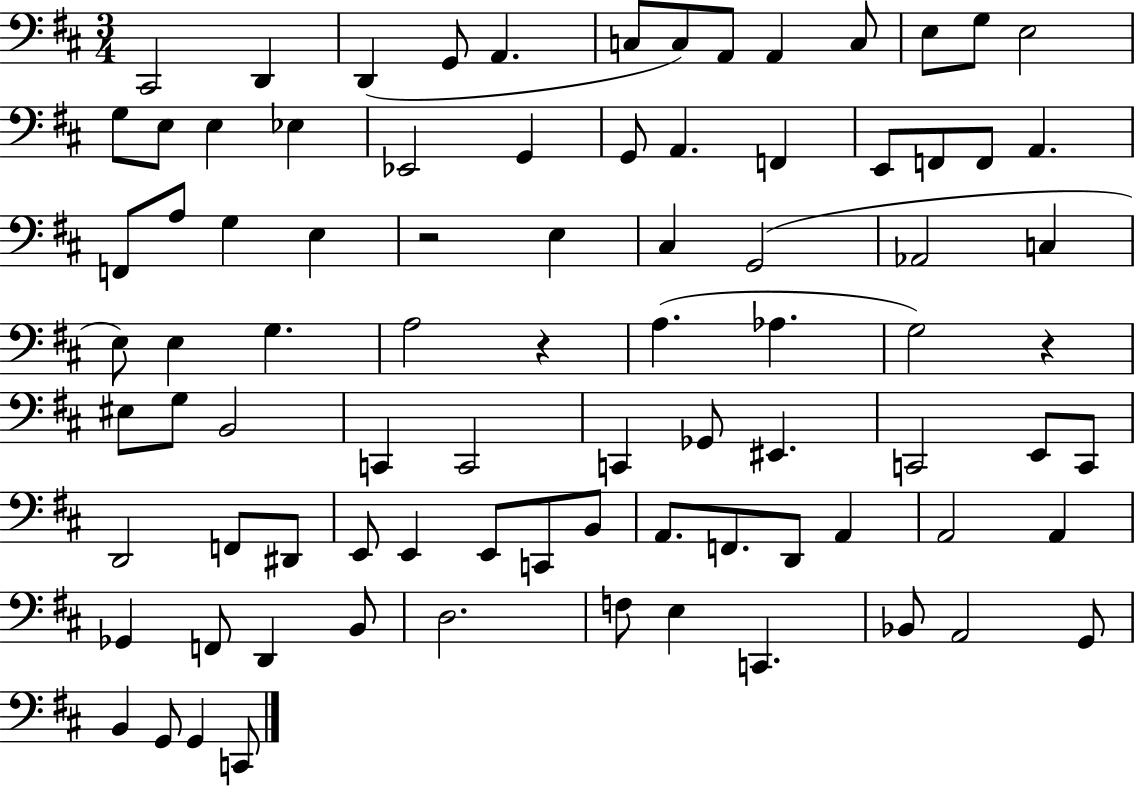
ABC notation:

X:1
T:
M:3/4
L:1/8
K:D clef=bass
C,,4 D,,2 | (D,,2 G,, A,,3 | =C, =C,) A,, A,,2 =C, | E, G, E,4 |
G, E, E,2 _E,2 | _E,,4 G,,2 | G,, A,,3 =F,,2 | E,, =F,, =F,, A,,3 |
=F,, A, G,2 E,2 | z4 E,2 | C,2 (G,,4 | _A,,4 =C,2 |
E,) E,2 G,3 | A,4 z2 | (A,3 _A,3 | G,4) z2 |
^E, G, B,,4 | =C,,2 =C,,4 | =C,,2 _G,, ^E,,3 | =C,,4 E,, =C,, |
D,,4 =F,, ^D,, | E,, E,,2 E,, =C,, B,, | A,,3/2 =F,,3/2 D,, A,,2 | A,,4 A,,2 |
_G,,2 =F,, D,,2 B,, | D,6 | =F, E,2 =C,,3 | _B,, A,,4 G,, |
B,,2 G,, G,,2 =C,, |]